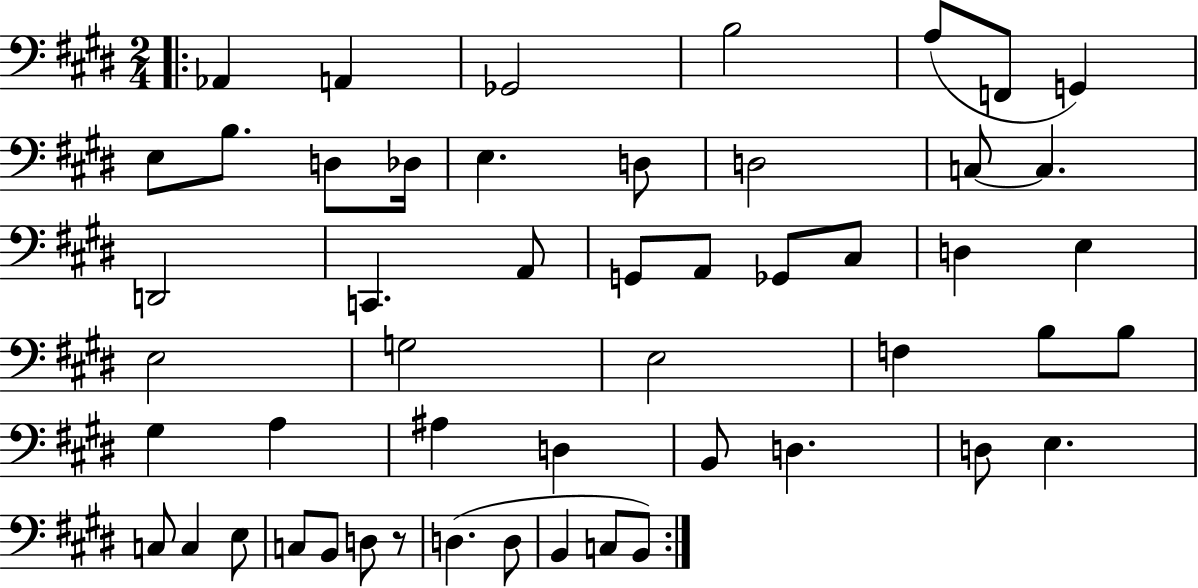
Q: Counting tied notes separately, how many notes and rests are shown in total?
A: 51